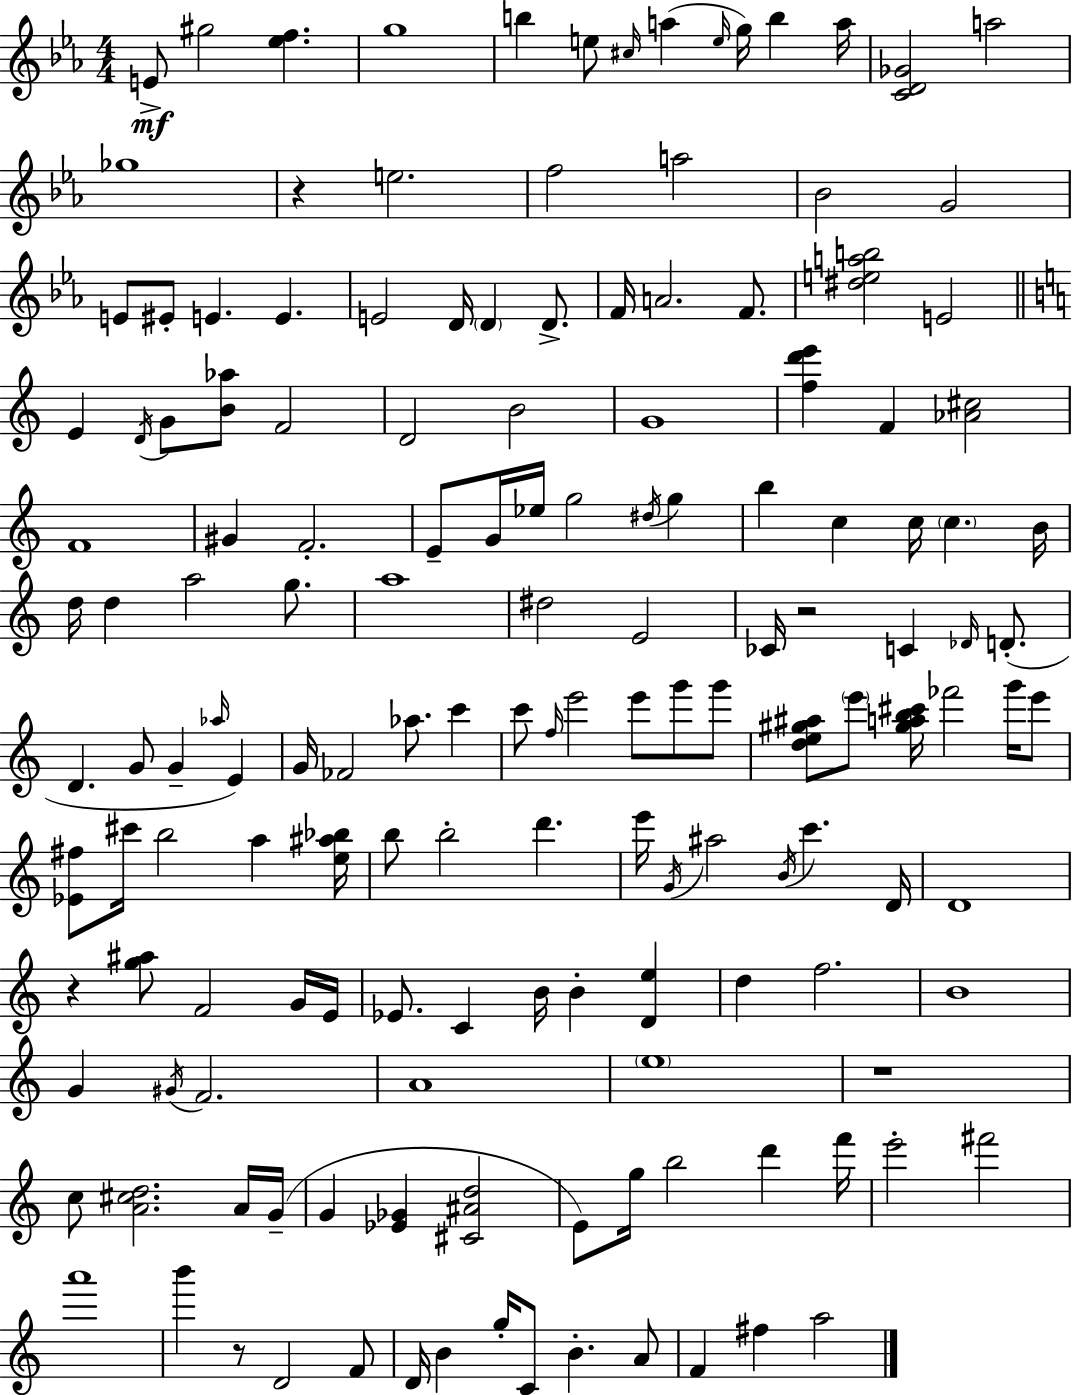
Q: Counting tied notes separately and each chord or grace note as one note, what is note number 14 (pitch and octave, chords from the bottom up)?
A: A5